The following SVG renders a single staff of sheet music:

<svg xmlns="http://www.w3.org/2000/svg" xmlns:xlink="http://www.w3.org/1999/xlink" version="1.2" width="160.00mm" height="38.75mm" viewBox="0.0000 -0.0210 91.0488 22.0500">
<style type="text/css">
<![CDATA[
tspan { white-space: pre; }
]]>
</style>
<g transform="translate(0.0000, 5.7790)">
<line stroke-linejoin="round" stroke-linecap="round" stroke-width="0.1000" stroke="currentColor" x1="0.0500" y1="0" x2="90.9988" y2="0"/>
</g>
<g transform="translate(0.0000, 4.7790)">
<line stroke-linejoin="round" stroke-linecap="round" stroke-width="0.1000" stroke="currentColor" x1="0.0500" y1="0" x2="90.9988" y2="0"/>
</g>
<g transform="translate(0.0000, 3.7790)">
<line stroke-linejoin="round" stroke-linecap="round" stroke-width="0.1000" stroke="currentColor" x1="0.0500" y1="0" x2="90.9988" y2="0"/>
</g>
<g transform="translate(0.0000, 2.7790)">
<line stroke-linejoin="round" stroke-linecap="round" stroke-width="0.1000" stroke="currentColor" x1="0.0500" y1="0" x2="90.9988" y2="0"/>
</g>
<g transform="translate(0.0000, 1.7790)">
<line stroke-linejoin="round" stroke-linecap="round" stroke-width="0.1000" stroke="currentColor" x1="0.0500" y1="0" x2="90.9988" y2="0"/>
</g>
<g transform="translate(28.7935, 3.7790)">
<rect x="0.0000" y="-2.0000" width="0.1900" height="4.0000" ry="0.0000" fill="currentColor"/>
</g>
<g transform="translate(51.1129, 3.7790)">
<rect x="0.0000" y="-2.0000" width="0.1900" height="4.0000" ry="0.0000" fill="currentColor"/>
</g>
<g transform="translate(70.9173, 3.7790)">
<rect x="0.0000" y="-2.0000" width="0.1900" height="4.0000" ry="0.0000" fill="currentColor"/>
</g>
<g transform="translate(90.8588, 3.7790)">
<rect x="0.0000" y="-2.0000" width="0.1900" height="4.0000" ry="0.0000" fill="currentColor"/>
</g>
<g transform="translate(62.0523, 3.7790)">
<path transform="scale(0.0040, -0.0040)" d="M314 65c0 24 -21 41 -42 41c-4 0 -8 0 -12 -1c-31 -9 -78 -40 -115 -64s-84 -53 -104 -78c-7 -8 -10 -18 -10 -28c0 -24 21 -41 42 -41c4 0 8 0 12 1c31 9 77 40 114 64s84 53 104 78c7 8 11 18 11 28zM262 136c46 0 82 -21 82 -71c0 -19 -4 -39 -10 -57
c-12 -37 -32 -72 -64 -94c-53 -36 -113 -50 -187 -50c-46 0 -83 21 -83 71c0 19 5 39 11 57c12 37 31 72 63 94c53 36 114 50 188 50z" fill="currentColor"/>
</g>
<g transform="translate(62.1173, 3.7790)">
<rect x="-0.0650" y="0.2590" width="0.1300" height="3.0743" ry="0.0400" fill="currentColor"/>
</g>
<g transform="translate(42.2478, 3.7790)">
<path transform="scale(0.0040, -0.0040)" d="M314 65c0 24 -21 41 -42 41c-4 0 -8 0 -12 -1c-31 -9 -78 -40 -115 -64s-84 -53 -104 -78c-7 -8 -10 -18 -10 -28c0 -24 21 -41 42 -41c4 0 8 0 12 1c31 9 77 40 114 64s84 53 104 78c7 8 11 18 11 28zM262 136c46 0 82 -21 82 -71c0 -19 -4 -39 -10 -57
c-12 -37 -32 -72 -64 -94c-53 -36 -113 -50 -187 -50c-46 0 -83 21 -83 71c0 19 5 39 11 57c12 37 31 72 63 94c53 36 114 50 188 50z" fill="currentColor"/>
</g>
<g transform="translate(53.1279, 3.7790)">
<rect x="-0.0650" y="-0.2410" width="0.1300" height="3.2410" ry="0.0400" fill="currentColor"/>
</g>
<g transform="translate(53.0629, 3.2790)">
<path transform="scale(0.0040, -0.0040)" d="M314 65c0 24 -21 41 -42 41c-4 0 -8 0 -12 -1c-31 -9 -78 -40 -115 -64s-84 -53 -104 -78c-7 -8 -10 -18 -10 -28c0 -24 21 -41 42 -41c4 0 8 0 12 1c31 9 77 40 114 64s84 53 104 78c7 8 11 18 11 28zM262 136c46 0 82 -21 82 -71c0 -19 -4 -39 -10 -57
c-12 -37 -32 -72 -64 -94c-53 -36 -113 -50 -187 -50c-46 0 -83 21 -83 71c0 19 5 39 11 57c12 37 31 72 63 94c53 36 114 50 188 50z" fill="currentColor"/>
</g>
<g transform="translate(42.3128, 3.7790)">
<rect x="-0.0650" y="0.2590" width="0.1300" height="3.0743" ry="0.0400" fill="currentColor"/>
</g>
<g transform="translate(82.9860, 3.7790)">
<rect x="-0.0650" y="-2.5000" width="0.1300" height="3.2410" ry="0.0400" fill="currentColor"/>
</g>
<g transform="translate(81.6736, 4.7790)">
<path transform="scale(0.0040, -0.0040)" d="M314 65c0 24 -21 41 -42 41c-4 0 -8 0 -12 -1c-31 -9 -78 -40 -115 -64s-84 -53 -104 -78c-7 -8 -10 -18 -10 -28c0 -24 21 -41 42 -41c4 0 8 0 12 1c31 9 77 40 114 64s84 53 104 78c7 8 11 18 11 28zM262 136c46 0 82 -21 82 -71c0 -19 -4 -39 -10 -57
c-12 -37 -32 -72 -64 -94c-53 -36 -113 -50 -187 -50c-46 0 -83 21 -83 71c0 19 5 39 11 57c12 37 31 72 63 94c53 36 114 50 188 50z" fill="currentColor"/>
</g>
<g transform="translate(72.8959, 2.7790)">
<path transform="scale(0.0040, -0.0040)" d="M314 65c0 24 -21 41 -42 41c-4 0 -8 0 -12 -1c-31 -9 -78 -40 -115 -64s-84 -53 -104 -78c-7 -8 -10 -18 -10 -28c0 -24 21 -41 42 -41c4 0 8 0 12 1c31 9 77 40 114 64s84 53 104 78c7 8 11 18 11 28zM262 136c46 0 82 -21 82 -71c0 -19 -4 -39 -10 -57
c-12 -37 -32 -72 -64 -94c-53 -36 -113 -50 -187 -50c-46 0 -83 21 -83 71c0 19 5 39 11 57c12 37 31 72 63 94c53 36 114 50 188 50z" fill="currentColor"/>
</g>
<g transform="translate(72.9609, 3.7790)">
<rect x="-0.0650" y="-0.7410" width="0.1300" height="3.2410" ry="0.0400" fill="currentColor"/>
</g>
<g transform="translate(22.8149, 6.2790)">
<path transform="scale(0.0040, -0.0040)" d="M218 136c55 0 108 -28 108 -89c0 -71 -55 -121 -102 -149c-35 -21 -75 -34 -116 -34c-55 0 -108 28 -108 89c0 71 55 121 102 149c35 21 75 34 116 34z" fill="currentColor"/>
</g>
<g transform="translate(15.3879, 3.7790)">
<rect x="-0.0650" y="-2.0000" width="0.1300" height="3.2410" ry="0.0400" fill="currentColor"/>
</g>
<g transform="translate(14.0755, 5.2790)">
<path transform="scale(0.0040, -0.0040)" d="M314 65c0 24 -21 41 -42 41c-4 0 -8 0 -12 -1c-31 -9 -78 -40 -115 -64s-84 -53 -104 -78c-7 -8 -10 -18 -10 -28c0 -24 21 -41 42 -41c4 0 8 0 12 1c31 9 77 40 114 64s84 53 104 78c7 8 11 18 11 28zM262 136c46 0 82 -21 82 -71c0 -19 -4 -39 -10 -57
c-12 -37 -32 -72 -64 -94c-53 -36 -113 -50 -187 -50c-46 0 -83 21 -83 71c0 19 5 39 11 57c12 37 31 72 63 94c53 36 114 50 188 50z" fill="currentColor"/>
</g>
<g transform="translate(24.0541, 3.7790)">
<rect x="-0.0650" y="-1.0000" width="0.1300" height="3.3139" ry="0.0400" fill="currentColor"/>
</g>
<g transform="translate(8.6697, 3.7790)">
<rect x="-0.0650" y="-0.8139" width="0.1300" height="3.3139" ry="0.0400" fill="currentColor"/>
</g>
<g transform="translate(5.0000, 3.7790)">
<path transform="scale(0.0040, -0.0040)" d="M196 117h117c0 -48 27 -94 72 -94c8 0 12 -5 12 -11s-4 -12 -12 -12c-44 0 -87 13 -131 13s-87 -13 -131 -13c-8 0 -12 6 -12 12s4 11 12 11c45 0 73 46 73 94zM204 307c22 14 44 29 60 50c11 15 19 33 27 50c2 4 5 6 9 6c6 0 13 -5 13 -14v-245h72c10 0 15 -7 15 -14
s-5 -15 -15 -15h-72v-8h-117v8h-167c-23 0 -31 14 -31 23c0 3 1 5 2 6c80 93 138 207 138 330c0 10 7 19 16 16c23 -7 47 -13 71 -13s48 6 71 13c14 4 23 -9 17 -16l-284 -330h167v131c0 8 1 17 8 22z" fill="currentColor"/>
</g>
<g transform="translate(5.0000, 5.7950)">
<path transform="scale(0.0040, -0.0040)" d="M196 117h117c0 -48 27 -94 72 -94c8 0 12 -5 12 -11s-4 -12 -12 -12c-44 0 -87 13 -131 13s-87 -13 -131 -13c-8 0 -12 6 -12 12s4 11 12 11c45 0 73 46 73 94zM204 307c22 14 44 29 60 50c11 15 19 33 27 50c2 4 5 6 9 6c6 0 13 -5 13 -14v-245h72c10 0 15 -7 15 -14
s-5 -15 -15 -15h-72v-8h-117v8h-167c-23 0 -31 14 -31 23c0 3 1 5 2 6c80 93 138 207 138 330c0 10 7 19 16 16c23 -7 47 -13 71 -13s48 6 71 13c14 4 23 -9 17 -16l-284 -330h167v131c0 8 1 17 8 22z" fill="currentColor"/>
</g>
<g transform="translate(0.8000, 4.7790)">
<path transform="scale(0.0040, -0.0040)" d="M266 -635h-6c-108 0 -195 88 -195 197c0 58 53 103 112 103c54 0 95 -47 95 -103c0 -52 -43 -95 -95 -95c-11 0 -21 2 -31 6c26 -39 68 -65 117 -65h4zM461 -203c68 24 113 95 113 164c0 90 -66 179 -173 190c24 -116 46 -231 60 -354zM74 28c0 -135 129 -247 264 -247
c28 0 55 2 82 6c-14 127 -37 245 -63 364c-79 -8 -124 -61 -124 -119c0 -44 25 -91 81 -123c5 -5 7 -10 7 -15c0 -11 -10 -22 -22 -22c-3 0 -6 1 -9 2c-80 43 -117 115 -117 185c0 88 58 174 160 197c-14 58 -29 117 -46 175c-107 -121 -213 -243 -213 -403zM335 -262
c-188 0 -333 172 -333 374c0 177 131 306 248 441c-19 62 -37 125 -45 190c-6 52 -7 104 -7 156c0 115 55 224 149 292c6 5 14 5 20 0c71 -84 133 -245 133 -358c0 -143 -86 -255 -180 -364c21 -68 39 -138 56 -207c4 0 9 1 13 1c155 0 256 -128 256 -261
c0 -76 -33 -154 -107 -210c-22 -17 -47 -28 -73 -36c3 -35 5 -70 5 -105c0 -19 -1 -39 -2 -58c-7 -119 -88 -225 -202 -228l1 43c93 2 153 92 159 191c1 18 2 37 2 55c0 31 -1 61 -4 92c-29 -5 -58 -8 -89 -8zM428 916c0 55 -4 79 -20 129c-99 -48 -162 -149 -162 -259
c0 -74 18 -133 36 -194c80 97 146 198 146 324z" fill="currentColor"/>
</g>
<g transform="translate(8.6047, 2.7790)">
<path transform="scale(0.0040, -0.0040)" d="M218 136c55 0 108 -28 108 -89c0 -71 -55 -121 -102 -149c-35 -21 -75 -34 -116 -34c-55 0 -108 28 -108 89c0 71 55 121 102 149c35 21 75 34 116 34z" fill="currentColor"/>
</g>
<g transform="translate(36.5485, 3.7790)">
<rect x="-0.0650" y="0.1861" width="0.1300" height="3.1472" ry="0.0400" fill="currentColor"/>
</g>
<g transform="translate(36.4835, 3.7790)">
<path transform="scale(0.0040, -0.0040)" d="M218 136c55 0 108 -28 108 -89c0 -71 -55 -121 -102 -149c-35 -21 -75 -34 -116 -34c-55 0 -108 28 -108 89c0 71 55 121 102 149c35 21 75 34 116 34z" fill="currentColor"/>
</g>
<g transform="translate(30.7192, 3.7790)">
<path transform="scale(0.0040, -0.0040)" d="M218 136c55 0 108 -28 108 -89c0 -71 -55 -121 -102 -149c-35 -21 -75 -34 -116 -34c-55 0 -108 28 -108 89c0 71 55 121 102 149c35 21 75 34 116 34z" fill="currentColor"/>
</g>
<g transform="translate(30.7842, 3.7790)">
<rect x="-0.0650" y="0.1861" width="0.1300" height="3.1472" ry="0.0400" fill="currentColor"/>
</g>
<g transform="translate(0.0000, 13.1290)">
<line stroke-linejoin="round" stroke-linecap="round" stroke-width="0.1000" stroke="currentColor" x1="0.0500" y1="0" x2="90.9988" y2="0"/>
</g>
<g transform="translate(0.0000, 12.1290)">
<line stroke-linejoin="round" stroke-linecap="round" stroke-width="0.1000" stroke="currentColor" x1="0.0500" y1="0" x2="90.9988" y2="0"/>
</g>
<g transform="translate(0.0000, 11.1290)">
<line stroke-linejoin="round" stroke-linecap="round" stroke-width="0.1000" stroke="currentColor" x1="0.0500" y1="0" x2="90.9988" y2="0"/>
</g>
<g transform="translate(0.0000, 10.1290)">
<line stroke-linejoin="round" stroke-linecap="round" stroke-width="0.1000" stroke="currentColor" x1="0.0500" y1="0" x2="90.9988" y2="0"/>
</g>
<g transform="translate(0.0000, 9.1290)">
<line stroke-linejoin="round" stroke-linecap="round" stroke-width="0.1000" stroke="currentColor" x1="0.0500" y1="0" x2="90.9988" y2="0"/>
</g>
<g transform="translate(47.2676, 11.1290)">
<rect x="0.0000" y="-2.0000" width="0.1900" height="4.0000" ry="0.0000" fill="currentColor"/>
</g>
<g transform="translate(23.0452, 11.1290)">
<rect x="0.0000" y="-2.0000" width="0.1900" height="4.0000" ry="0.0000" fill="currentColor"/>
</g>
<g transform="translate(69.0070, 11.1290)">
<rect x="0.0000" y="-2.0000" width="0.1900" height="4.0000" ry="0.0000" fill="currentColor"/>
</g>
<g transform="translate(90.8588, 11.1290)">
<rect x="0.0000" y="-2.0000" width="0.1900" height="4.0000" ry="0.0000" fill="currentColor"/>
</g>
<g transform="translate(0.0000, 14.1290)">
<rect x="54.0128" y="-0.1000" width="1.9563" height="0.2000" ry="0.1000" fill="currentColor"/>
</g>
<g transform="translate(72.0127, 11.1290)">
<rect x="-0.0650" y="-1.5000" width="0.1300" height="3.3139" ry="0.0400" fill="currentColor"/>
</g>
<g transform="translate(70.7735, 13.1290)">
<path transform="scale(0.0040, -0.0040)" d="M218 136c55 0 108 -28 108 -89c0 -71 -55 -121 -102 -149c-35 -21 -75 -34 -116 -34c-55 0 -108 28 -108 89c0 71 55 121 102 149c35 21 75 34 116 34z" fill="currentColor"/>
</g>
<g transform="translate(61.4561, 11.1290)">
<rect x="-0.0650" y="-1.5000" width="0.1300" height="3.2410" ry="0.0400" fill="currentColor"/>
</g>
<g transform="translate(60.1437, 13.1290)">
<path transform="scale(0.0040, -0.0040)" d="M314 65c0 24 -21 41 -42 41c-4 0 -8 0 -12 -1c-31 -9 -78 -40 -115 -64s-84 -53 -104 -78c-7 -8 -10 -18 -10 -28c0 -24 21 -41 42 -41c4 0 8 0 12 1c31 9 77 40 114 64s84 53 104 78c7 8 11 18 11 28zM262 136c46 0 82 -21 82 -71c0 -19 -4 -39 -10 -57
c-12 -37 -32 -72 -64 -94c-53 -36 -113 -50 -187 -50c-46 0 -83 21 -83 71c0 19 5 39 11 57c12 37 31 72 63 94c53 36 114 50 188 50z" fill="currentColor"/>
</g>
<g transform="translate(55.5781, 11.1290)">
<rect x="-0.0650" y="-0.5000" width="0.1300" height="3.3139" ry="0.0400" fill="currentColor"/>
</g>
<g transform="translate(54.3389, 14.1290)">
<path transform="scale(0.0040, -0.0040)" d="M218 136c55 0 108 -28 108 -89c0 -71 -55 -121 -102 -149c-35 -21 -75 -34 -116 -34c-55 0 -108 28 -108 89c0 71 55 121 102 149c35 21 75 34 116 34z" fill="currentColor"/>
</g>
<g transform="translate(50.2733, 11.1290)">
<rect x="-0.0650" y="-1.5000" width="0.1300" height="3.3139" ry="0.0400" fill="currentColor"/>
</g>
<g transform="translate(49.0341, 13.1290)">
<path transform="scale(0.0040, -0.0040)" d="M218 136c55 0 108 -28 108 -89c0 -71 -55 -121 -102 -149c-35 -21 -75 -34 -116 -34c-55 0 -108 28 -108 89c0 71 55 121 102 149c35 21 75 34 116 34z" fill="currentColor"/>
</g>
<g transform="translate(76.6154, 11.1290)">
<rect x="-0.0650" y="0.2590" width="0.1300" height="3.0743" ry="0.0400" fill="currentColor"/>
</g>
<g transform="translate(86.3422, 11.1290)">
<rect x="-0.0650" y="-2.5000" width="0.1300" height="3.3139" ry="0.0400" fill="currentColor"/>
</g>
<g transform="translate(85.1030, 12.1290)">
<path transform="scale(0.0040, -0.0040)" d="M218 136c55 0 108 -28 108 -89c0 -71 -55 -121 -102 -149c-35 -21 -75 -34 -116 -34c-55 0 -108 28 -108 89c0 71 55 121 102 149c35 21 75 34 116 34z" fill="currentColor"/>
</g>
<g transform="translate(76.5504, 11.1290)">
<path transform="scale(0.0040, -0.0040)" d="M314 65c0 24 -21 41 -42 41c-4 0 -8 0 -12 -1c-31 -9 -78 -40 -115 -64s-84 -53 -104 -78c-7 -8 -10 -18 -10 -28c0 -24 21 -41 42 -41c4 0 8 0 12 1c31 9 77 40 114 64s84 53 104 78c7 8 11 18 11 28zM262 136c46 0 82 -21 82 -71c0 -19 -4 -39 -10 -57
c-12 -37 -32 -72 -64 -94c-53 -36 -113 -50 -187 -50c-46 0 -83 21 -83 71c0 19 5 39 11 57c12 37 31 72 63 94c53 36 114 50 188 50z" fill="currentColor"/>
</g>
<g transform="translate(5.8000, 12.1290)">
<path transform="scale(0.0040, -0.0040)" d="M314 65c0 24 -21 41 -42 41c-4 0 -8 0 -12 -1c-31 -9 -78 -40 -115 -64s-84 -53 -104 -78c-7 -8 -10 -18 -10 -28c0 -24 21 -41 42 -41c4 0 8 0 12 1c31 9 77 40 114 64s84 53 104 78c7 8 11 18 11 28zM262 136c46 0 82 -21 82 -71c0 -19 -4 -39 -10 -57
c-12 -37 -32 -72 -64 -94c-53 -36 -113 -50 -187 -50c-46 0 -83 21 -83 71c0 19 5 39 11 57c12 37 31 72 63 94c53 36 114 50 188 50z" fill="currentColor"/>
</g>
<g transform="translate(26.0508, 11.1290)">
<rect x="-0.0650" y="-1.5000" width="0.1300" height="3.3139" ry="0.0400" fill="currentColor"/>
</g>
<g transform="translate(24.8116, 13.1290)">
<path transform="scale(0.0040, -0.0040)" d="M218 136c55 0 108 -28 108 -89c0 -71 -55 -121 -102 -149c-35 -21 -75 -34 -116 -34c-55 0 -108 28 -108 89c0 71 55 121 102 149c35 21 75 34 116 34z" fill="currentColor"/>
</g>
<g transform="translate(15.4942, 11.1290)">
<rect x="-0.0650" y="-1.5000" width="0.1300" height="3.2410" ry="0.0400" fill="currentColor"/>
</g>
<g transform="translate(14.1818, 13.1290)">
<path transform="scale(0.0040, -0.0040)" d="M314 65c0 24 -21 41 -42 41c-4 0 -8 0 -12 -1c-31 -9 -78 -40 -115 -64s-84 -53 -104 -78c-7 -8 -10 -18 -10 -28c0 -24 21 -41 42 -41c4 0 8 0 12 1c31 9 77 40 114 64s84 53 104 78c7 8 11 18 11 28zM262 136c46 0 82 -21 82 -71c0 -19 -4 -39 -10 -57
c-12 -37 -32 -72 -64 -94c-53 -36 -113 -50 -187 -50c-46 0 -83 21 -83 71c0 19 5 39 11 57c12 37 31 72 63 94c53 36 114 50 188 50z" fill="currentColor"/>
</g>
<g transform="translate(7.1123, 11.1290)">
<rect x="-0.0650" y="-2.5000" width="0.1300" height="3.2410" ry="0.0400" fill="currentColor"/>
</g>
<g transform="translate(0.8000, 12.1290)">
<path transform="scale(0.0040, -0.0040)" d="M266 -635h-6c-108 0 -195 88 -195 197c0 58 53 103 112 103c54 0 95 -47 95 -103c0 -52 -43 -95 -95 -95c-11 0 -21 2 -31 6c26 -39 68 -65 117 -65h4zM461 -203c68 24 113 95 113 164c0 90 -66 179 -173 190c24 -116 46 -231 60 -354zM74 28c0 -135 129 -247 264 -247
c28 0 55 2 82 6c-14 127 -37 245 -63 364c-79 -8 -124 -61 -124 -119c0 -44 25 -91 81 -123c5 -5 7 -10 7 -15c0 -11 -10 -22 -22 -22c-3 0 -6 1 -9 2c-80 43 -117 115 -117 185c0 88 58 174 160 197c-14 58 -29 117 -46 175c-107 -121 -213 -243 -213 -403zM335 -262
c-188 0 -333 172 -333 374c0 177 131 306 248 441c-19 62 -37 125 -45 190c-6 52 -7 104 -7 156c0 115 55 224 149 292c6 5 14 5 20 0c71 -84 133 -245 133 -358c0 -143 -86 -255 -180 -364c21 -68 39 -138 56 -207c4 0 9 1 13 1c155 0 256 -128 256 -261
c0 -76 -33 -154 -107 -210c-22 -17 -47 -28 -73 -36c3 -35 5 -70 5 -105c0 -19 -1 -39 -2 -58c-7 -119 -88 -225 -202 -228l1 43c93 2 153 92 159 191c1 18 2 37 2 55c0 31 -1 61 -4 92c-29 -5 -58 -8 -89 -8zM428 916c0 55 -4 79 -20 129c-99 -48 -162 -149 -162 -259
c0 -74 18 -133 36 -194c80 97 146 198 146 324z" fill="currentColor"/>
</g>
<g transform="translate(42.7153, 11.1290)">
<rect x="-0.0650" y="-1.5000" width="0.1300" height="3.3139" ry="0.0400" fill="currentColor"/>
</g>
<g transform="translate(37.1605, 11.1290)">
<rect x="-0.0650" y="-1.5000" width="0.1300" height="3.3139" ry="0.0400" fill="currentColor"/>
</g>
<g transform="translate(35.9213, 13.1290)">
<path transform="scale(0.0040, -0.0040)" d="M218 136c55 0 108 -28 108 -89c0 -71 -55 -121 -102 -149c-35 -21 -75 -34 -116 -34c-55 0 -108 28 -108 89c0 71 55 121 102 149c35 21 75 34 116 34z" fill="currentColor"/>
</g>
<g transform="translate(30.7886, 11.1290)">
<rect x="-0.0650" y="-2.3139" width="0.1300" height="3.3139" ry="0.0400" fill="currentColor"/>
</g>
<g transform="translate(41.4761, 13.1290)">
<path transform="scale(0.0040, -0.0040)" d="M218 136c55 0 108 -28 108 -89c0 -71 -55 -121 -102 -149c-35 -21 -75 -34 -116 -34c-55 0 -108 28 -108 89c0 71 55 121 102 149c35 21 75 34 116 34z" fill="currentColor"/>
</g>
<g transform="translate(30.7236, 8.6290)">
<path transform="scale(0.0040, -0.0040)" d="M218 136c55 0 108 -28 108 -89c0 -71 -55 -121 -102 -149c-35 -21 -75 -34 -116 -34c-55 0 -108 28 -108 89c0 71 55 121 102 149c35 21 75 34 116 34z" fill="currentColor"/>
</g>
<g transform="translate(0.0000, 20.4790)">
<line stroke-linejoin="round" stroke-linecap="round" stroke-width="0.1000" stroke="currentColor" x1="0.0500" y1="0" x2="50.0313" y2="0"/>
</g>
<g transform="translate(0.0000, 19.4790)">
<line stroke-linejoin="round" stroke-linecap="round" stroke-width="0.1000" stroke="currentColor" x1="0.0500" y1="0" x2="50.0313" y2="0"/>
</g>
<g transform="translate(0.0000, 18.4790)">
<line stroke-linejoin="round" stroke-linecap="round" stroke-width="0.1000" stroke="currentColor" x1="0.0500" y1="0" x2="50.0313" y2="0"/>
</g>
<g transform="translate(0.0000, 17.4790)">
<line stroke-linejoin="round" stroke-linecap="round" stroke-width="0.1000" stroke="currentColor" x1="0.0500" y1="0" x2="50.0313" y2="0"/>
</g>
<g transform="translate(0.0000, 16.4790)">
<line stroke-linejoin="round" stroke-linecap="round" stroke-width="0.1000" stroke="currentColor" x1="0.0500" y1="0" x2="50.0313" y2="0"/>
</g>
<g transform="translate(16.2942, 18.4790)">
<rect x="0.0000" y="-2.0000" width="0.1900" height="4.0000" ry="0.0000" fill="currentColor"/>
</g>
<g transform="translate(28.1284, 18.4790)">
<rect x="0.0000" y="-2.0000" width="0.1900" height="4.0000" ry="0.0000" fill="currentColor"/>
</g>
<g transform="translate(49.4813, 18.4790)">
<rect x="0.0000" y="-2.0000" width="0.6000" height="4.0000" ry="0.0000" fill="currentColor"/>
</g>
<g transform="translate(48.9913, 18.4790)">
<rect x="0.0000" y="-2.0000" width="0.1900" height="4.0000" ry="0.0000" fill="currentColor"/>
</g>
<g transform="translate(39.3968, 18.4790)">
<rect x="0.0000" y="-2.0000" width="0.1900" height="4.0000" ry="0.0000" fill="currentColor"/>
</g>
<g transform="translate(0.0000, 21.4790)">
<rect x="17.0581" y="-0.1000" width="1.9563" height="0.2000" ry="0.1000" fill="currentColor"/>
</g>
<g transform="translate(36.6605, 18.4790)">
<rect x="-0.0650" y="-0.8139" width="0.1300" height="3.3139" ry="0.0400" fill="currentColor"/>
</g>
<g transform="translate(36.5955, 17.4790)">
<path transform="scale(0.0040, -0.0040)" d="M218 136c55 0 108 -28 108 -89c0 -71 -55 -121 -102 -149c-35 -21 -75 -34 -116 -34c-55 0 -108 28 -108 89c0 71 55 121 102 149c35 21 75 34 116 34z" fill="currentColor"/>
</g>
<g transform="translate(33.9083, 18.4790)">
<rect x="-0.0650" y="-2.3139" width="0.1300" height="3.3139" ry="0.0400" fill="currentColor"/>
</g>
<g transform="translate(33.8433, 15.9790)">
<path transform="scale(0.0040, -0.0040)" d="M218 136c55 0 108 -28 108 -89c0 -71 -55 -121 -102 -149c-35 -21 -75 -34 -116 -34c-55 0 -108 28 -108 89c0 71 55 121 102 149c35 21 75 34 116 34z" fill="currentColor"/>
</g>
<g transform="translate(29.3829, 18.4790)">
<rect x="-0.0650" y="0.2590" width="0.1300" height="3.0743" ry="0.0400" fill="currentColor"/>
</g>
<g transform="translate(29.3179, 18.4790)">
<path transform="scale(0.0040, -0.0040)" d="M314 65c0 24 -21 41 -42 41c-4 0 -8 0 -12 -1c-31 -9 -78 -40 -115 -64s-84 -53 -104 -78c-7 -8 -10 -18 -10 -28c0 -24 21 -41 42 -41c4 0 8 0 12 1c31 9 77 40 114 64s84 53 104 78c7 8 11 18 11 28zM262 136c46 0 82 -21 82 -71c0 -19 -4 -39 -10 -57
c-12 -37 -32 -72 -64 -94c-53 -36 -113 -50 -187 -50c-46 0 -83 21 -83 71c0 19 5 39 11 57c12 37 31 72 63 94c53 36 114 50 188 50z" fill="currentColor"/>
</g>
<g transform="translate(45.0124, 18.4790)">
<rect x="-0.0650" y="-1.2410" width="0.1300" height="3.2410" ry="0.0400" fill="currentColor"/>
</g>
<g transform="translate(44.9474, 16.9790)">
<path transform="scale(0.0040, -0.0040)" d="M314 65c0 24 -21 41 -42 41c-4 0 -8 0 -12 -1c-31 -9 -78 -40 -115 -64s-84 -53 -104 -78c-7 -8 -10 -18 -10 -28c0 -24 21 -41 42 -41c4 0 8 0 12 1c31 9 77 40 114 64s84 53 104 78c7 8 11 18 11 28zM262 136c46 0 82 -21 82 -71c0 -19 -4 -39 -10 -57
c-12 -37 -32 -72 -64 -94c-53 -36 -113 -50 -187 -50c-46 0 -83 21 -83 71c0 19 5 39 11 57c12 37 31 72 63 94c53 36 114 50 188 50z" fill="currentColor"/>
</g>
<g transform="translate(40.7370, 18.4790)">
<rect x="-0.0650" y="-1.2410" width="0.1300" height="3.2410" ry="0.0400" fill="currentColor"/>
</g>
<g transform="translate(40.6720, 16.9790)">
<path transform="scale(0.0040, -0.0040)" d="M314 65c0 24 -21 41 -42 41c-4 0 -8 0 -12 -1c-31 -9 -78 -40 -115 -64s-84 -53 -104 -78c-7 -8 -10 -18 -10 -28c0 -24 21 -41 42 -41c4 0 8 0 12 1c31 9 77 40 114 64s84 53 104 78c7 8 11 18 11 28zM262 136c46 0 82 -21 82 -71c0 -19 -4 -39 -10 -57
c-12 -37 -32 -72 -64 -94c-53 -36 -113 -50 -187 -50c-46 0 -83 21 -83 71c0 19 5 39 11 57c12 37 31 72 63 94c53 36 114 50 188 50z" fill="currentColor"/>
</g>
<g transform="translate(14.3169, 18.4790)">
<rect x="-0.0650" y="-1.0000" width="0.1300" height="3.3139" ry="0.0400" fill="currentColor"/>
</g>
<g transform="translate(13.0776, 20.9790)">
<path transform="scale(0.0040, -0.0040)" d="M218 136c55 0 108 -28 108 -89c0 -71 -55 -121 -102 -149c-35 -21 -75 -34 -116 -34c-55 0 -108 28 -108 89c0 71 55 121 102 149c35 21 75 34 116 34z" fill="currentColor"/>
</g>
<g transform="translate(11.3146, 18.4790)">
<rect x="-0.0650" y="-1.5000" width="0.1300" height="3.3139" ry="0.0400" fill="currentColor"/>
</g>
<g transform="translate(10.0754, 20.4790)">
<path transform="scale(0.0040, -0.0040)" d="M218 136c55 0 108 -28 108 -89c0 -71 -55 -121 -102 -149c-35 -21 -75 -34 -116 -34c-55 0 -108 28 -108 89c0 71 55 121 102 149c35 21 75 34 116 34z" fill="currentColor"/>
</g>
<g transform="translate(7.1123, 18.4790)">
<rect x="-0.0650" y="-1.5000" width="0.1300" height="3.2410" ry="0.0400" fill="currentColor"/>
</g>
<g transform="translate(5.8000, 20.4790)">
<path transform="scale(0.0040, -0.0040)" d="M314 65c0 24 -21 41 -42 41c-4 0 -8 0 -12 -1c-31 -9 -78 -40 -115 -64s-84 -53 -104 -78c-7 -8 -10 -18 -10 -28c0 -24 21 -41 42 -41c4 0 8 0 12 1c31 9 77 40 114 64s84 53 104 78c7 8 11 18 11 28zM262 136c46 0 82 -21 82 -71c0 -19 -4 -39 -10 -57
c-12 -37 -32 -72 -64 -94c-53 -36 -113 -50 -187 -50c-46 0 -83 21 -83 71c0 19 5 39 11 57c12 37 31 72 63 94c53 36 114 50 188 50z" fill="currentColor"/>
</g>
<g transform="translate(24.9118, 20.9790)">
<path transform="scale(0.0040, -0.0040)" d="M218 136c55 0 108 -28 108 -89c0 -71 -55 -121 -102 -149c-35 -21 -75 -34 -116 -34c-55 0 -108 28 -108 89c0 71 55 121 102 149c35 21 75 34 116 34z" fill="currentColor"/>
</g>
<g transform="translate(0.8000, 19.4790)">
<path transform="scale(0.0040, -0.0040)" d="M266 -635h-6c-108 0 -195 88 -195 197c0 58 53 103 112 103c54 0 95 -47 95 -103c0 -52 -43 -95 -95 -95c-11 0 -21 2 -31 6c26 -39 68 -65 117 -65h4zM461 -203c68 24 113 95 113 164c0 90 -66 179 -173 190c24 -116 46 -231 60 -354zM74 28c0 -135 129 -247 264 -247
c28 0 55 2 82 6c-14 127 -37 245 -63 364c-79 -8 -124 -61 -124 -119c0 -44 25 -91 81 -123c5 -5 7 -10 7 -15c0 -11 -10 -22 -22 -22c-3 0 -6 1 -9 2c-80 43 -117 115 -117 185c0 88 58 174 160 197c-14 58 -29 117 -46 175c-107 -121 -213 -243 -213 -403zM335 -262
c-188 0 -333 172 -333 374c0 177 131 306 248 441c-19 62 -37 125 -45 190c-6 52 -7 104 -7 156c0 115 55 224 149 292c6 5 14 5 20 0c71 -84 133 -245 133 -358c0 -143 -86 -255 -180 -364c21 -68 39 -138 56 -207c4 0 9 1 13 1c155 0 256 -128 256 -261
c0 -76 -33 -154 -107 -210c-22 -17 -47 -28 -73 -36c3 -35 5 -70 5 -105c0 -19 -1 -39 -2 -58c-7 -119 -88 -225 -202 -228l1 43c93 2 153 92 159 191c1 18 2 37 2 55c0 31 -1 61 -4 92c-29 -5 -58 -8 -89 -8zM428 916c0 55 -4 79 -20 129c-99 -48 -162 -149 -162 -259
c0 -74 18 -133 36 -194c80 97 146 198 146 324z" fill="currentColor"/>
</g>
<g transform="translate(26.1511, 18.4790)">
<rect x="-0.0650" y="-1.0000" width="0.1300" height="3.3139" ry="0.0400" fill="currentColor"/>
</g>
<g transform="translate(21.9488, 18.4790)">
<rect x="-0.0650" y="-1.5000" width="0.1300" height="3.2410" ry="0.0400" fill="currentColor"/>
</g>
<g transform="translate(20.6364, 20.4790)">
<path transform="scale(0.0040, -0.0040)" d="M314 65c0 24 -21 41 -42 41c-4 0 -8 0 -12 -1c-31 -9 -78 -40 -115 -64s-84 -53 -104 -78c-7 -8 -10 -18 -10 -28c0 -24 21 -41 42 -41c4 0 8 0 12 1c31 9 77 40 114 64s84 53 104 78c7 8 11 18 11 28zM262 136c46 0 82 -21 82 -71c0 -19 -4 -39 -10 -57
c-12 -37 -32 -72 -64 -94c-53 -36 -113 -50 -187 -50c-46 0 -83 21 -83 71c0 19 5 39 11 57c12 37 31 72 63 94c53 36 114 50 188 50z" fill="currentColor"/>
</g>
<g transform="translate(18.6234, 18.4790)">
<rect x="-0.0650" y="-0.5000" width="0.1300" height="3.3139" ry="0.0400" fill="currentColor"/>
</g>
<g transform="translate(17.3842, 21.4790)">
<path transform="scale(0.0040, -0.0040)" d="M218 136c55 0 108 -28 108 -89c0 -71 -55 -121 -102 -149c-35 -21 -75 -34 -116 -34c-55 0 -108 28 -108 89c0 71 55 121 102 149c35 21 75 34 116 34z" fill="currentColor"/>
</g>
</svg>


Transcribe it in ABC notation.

X:1
T:
M:4/4
L:1/8
K:C
d2 F4 D2 | B2 B2 B4 | c4 B4 | d4 G4 |
G4 E4 | E2 g2 E2 E2 | E2 C2 E4 | E2 B4 G2 |
E4 E2 D2 | C2 E4 D2 | B4 g2 d2 | e4 e4 |]